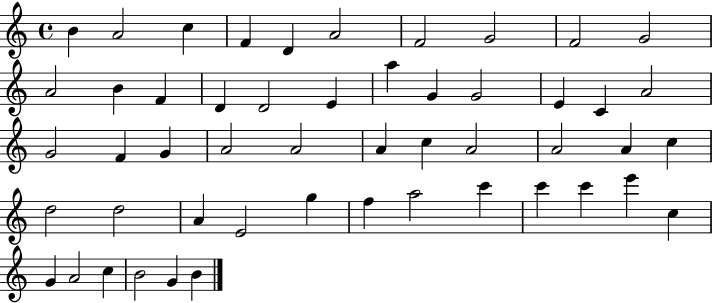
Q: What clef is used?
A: treble